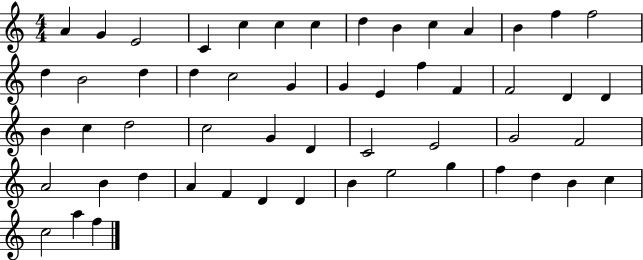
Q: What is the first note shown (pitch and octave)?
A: A4